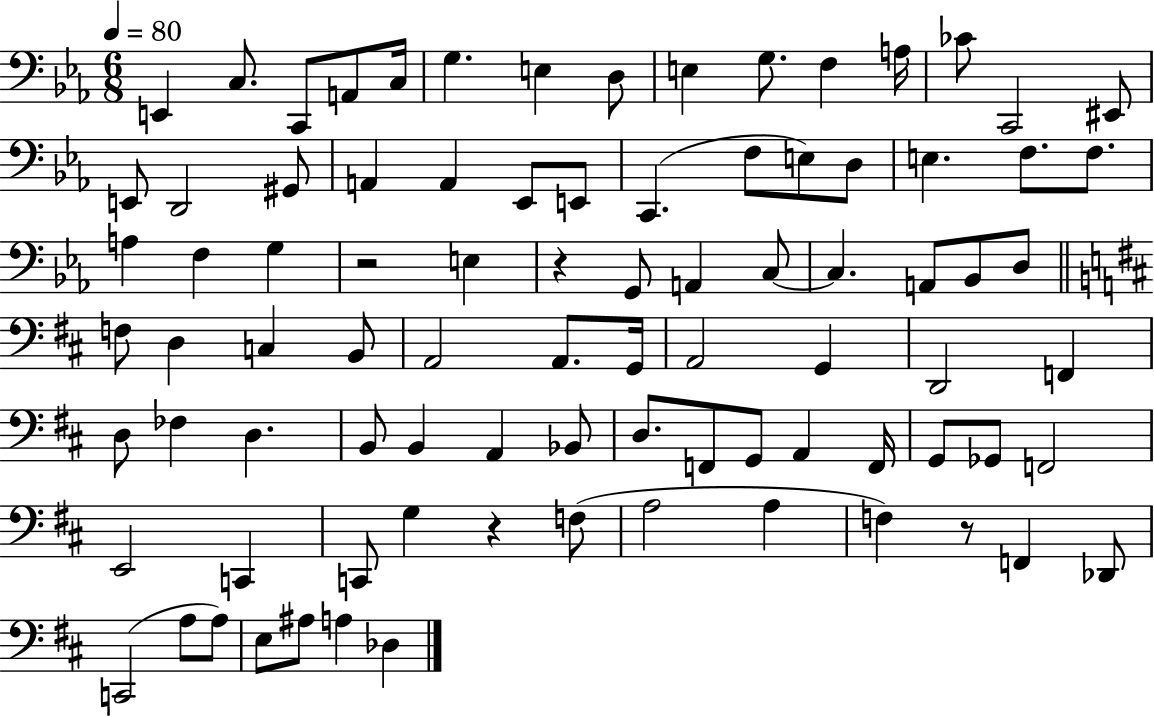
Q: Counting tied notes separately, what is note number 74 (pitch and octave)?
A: F3